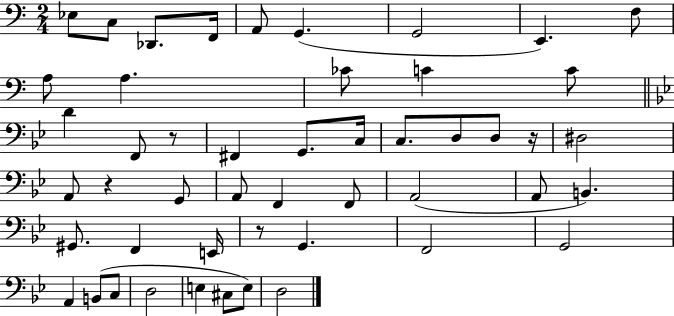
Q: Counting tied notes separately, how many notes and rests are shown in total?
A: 49